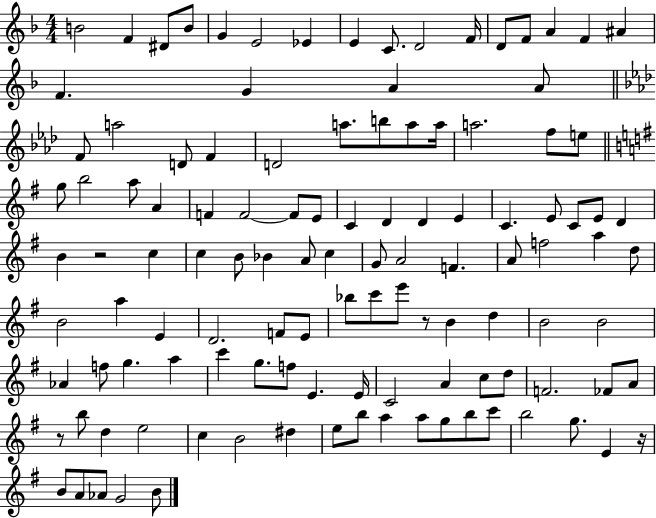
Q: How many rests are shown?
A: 4